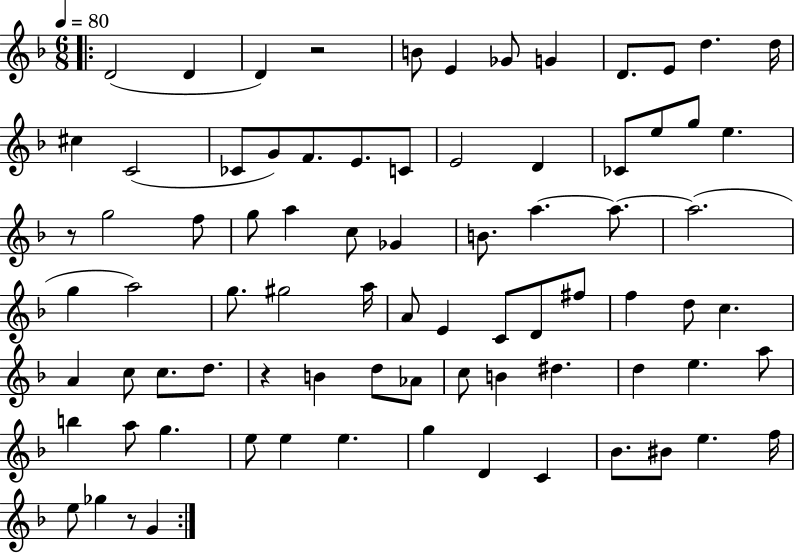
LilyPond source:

{
  \clef treble
  \numericTimeSignature
  \time 6/8
  \key f \major
  \tempo 4 = 80
  \repeat volta 2 { \bar ".|:" d'2( d'4 | d'4) r2 | b'8 e'4 ges'8 g'4 | d'8. e'8 d''4. d''16 | \break cis''4 c'2( | ces'8 g'8) f'8. e'8. c'8 | e'2 d'4 | ces'8 e''8 g''8 e''4. | \break r8 g''2 f''8 | g''8 a''4 c''8 ges'4 | b'8. a''4.~ a''8.~ | a''2.( | \break g''4 a''2) | g''8. gis''2 a''16 | a'8 e'4 c'8 d'8 fis''8 | f''4 d''8 c''4. | \break a'4 c''8 c''8. d''8. | r4 b'4 d''8 aes'8 | c''8 b'4 dis''4. | d''4 e''4. a''8 | \break b''4 a''8 g''4. | e''8 e''4 e''4. | g''4 d'4 c'4 | bes'8. bis'8 e''4. f''16 | \break e''8 ges''4 r8 g'4 | }
}